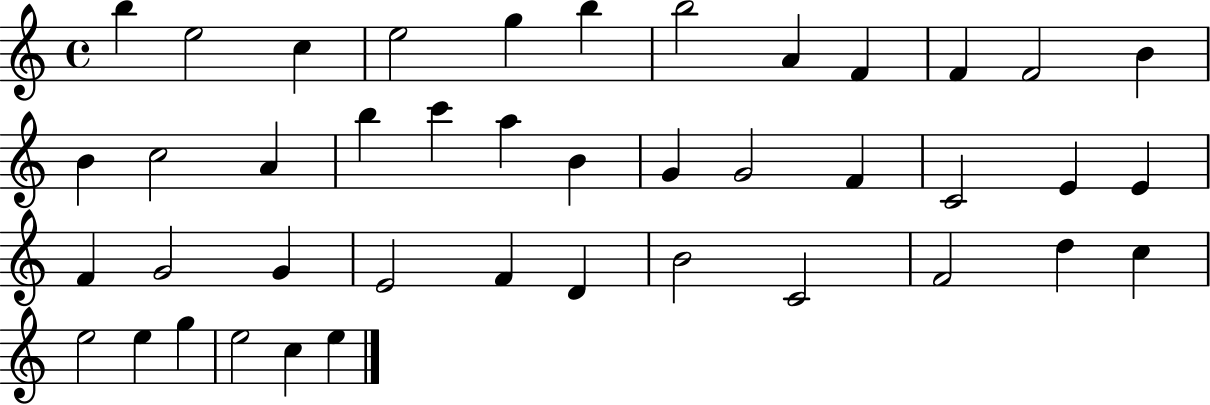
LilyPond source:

{
  \clef treble
  \time 4/4
  \defaultTimeSignature
  \key c \major
  b''4 e''2 c''4 | e''2 g''4 b''4 | b''2 a'4 f'4 | f'4 f'2 b'4 | \break b'4 c''2 a'4 | b''4 c'''4 a''4 b'4 | g'4 g'2 f'4 | c'2 e'4 e'4 | \break f'4 g'2 g'4 | e'2 f'4 d'4 | b'2 c'2 | f'2 d''4 c''4 | \break e''2 e''4 g''4 | e''2 c''4 e''4 | \bar "|."
}